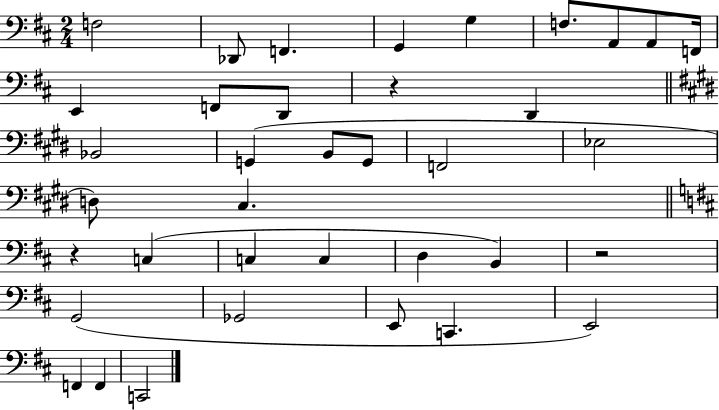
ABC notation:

X:1
T:
M:2/4
L:1/8
K:D clef=bass
=F,4 | _D,, =F,,3 | G,,2 G,2 | =F,3/2 A,, A,, =F,,/2 |
E,,2 =F,, D,, | z2 D,,2 ||
K:E clef=bass
_B,,4 | (=G,,2 B,, =G,, | =F,,4 | _E,4 |
=D,) C,3 ||
K:D clef=bass
z2 (=C,2 | =C,2 =C,2 | D,2 B,,2) | z4 |
(G,,4 | _G,,4 | E,, =C,,3 | E,,4) |
=F,,2 =F,,2 | =C,,4 |]